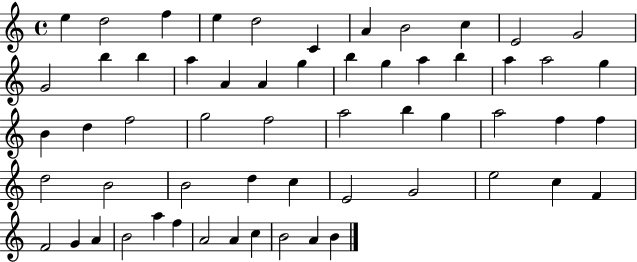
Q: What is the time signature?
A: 4/4